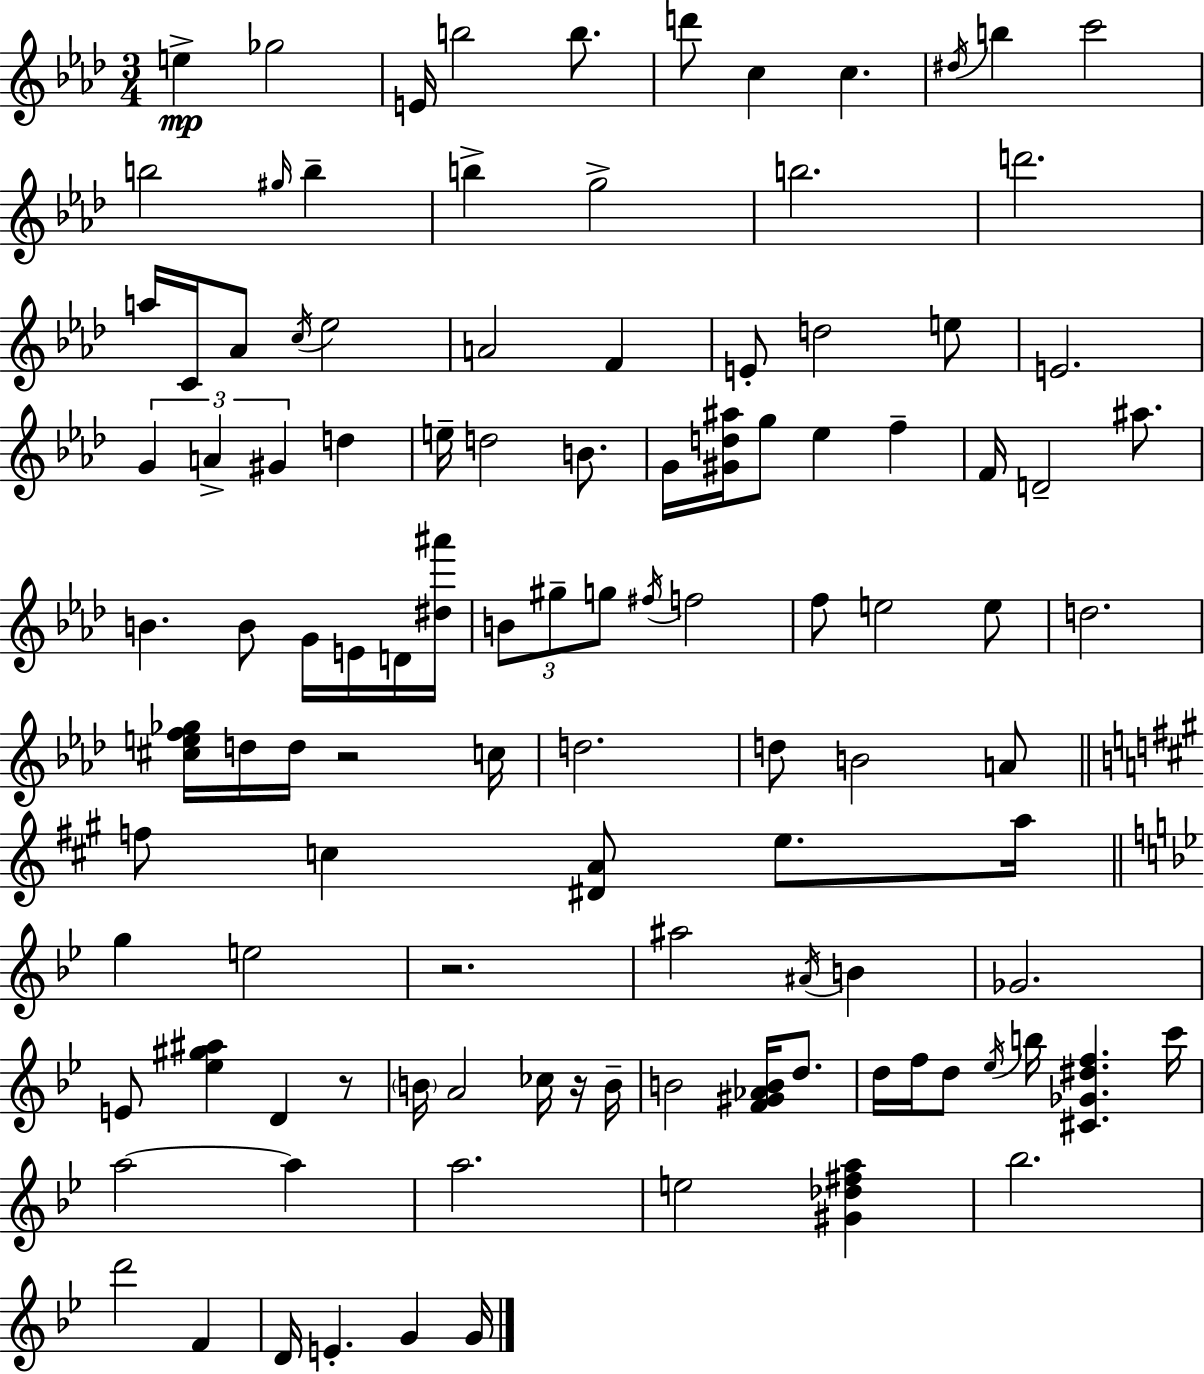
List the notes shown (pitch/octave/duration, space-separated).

E5/q Gb5/h E4/s B5/h B5/e. D6/e C5/q C5/q. {D#5/s} B5/q C6/h B5/h {G#5/s} B5/q B5/q G5/h B5/h. D6/h. A5/s C4/s Ab4/e {C5/s} Eb5/h A4/h F4/q E4/e D5/h E5/e E4/h. 3(G4/q A4/q G#4/q) D5/q E5/s D5/h B4/e. G4/s [G#4,D5,A#5]/s G5/e Eb5/q F5/q F4/s D4/h A#5/e. B4/q. B4/e G4/s E4/s D4/s [D#5,A#6]/s 3(B4/e G#5/e G5/e) {F#5/s} F5/h F5/e E5/h E5/e D5/h. [C#5,E5,F5,Gb5]/s D5/s D5/s R/h C5/s D5/h. D5/e B4/h A4/e F5/e C5/q [D#4,A4]/e E5/e. A5/s G5/q E5/h R/h. A#5/h {A#4/s} B4/q Gb4/h. E4/e [Eb5,G#5,A#5]/q D4/q R/e B4/s A4/h Cb5/s R/s B4/s B4/h [F4,G#4,Ab4,B4]/s D5/e. D5/s F5/s D5/e {Eb5/s} B5/s [C#4,Gb4,D#5,F5]/q. C6/s A5/h A5/q A5/h. E5/h [G#4,Db5,F#5,A5]/q Bb5/h. D6/h F4/q D4/s E4/q. G4/q G4/s